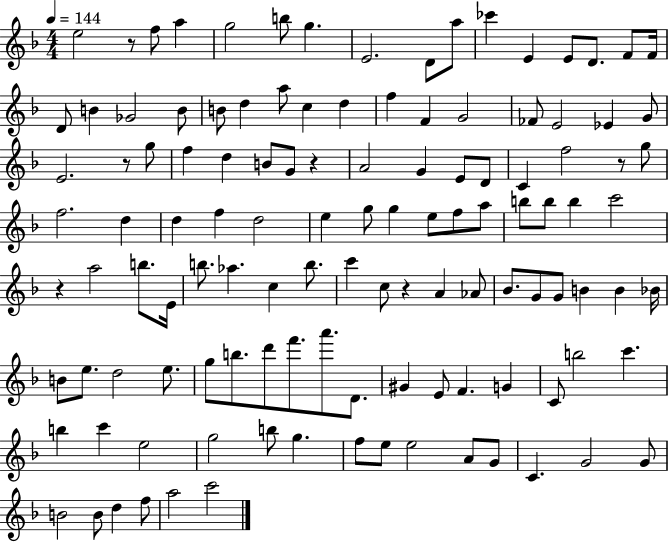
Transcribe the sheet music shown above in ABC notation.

X:1
T:
M:4/4
L:1/8
Q:1/4=144
K:F
e4 z f a2 | g4 =b g3 | E6 D a | _c'2 E2 E D3/2 F F/2 |
D =B2 _G4 =B | =B d2 a c2 d2 | f2 F2 G4 | _F E4 _E2 G |
E6 z g | f2 d2 =B G z2 | A4 G2 E D | C2 f4 z g |
f6 d2 | d2 f2 d4 | e2 g g2 e f a | =b =b =b2 c'4 |
z2 a4 =b3/2 E/2 | =b3/2 _a3 c2 =b3/2 | c'2 c z2 A2 _A | B3/2 G G =B2 =B2 _B/2 |
=B e3/2 d4 e3/2 | g =b3/2 d' f'3/2 a'3/2 D3/2 | ^G2 E F3 =G2 | C =b4 c'3 |
=b2 c'2 e4 | g4 =b g3 | f e e4 A G | C3 G4 G |
=B4 =B d2 f | a4 c'4 |]